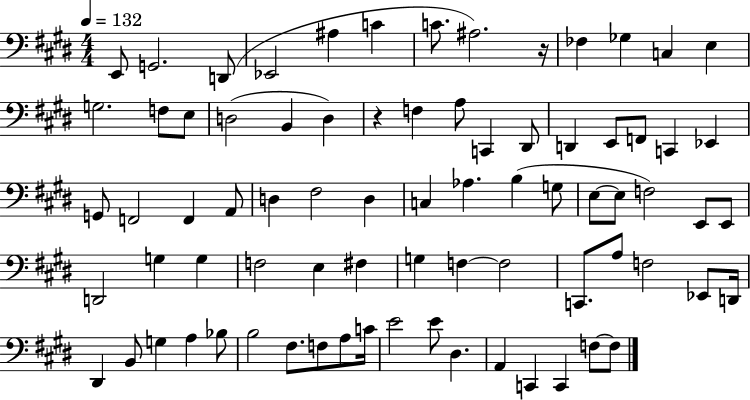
E2/e G2/h. D2/e Eb2/h A#3/q C4/q C4/e. A#3/h. R/s Fb3/q Gb3/q C3/q E3/q G3/h. F3/e E3/e D3/h B2/q D3/q R/q F3/q A3/e C2/q D#2/e D2/q E2/e F2/e C2/q Eb2/q G2/e F2/h F2/q A2/e D3/q F#3/h D3/q C3/q Ab3/q. B3/q G3/e E3/e E3/e F3/h E2/e E2/e D2/h G3/q G3/q F3/h E3/q F#3/q G3/q F3/q F3/h C2/e. A3/e F3/h Eb2/e D2/s D#2/q B2/e G3/q A3/q Bb3/e B3/h F#3/e. F3/e A3/e C4/s E4/h E4/e D#3/q. A2/q C2/q C2/q F3/e F3/e